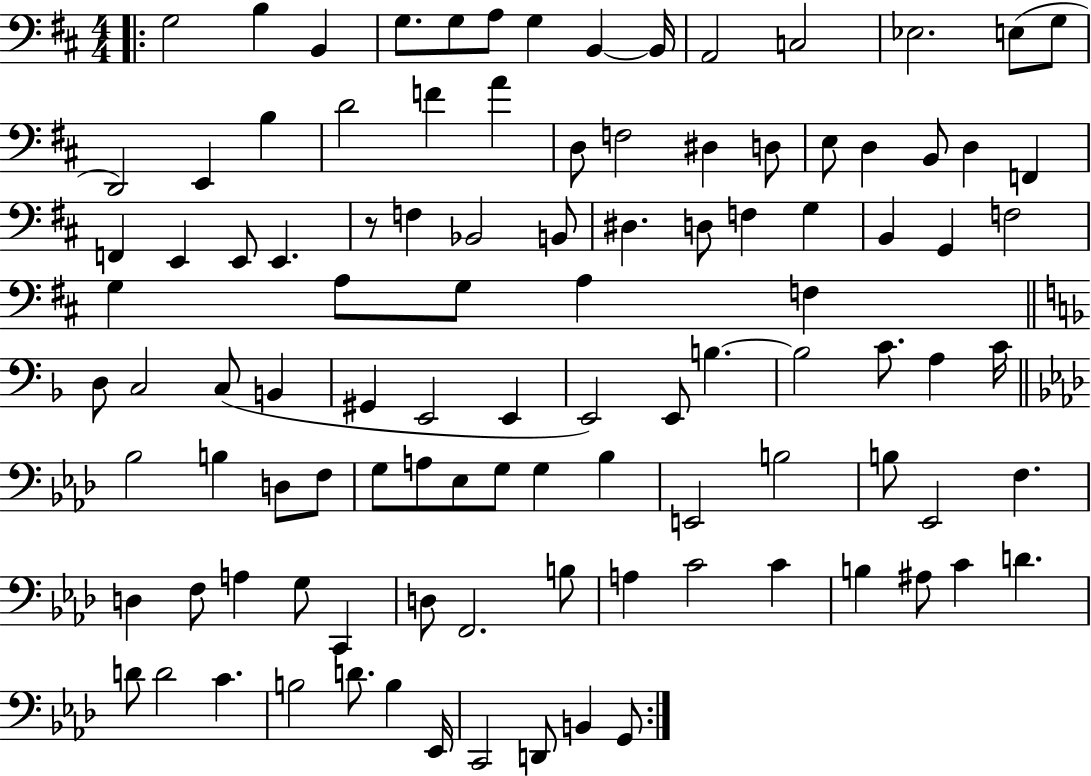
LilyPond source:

{
  \clef bass
  \numericTimeSignature
  \time 4/4
  \key d \major
  \repeat volta 2 { \bar ".|:" g2 b4 b,4 | g8. g8 a8 g4 b,4~ b,16 | a,2 c2 | ees2. e8( g8 | \break d,2) e,4 b4 | d'2 f'4 a'4 | d8 f2 dis4 d8 | e8 d4 b,8 d4 f,4 | \break f,4 e,4 e,8 e,4. | r8 f4 bes,2 b,8 | dis4. d8 f4 g4 | b,4 g,4 f2 | \break g4 a8 g8 a4 f4 | \bar "||" \break \key d \minor d8 c2 c8( b,4 | gis,4 e,2 e,4 | e,2) e,8 b4.~ | b2 c'8. a4 c'16 | \break \bar "||" \break \key aes \major bes2 b4 d8 f8 | g8 a8 ees8 g8 g4 bes4 | e,2 b2 | b8 ees,2 f4. | \break d4 f8 a4 g8 c,4 | d8 f,2. b8 | a4 c'2 c'4 | b4 ais8 c'4 d'4. | \break d'8 d'2 c'4. | b2 d'8. b4 ees,16 | c,2 d,8 b,4 g,8 | }
}